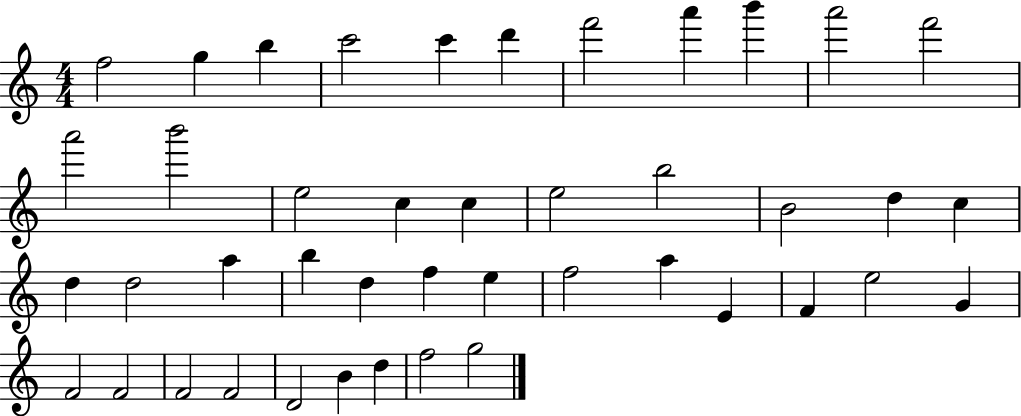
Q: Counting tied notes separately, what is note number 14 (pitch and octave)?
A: E5